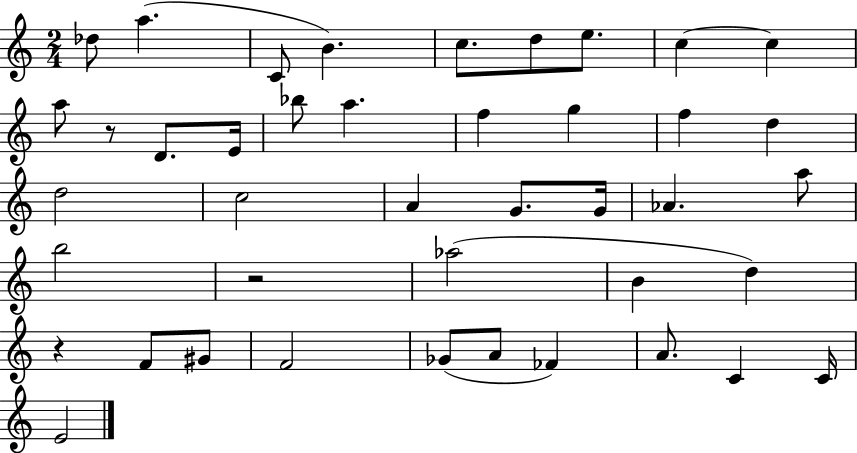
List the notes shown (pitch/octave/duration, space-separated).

Db5/e A5/q. C4/e B4/q. C5/e. D5/e E5/e. C5/q C5/q A5/e R/e D4/e. E4/s Bb5/e A5/q. F5/q G5/q F5/q D5/q D5/h C5/h A4/q G4/e. G4/s Ab4/q. A5/e B5/h R/h Ab5/h B4/q D5/q R/q F4/e G#4/e F4/h Gb4/e A4/e Fb4/q A4/e. C4/q C4/s E4/h